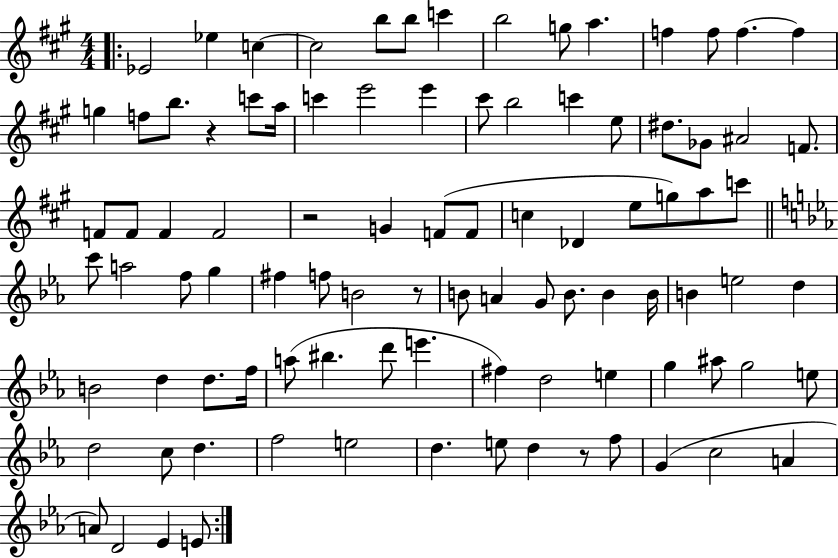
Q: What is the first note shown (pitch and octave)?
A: Eb4